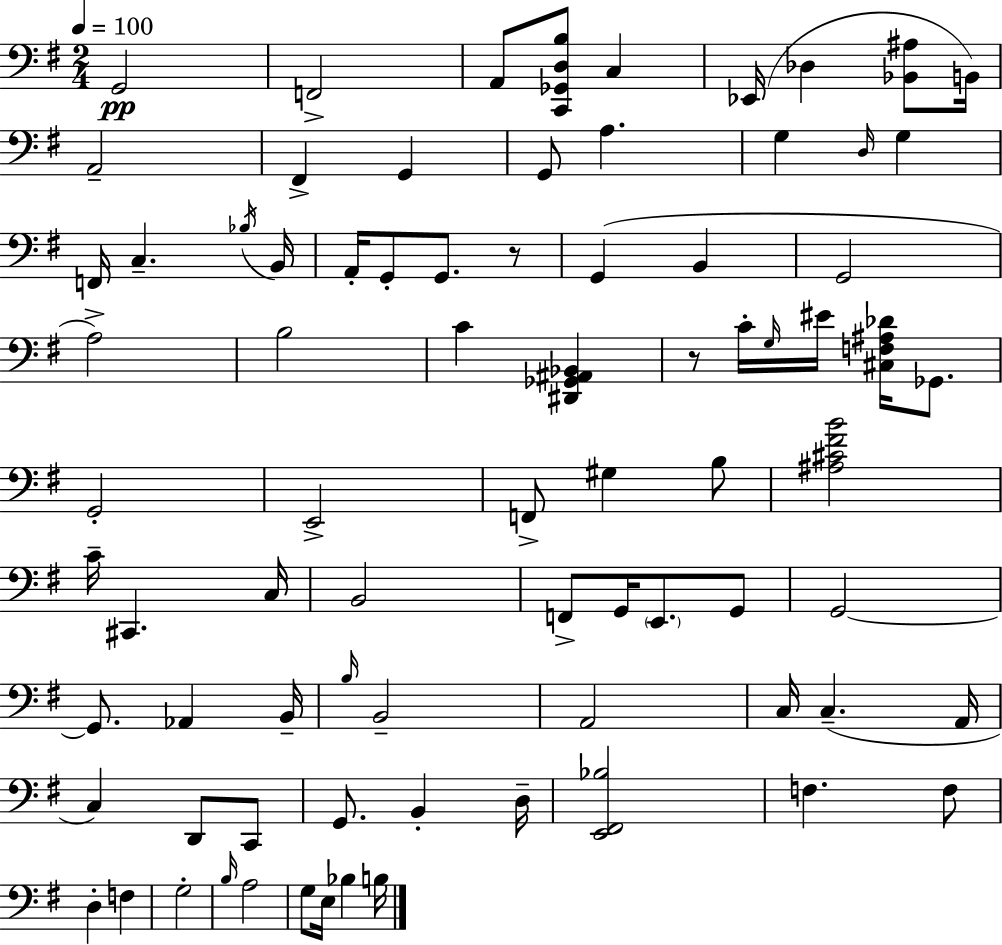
{
  \clef bass
  \numericTimeSignature
  \time 2/4
  \key e \minor
  \tempo 4 = 100
  g,2\pp | f,2-> | a,8 <c, ges, d b>8 c4 | ees,16( des4 <bes, ais>8 b,16) | \break a,2-- | fis,4-> g,4 | g,8 a4. | g4 \grace { d16 } g4 | \break f,16 c4.-- \acciaccatura { bes16 } b,16 | a,16-. g,8-. g,8. r8 | g,4( b,4 | g,2 | \break a2->) | b2 | c'4 <dis, ges, ais, bes,>4 | r8 c'16-. \grace { g16 } eis'16 <cis f ais des'>16 ges,8. | \break g,2-. | e,2-> | f,8-> gis4 b8 | <ais cis' fis' b'>2 | \break c'16-- cis,4. c16 | b,2 | f,8-> g,16 \parenthesize e,8. g,8 | g,2~ | \break g,8. aes,4 b,16-- | \grace { b16 } b,2-- | a,2 | c16 c4.--( a,16 | \break c4) d,8 c,8 | g,8. b,4-. d16-- | <e, fis, bes>2 | f4. f8 | \break d4-. f4 | g2-. | \grace { b16 } a2 | g8 e16 bes4 b16 | \break \bar "|."
}